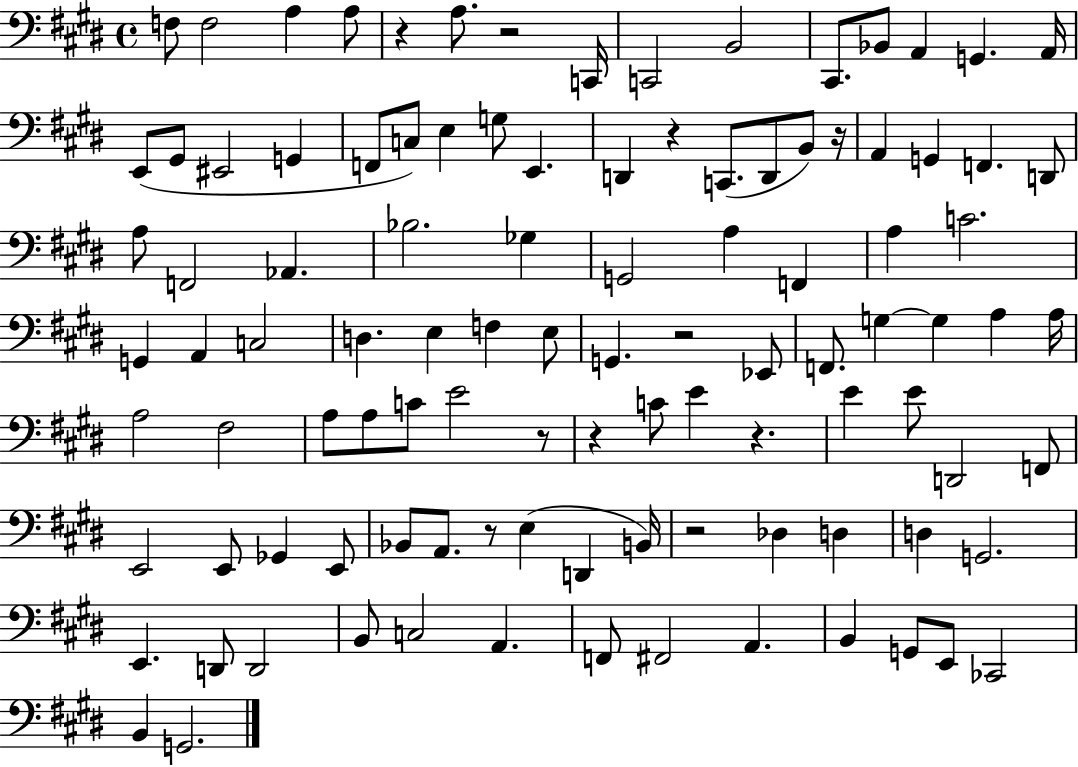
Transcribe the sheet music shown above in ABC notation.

X:1
T:
M:C
L:1/8
K:E clef=bass
=F, =F,4 A,2 A, | z2 A,3/2 z4 =C,,/2 | =C,,4 B,,4 | C,,3/2 _B,, A,,2 =G,,3 A,,/2 |
(E,, G,, ^E,,4 =G,,2 | =F,, =C,) E,2 =G, E,,3 | =D,,2 z2 (=C,,3/2 =D,, B,,) z/2 | A,,2 =G,,2 =F,,3 =D,, |
A, =F,,4 _A,,3 | _B,6 _G,2 | =G,,4 A,2 =F,,2 | A,2 =C6 |
=G,,2 A,,2 =C,4 | =D,3 E,2 =F,2 E, | =G,,3 z4 _E,, | =F,,3/2 =G,2- =G,2 A,2 A,/2 |
A,4 F,4 | A, A, =C E4 z | z2 =C E2 z3 | E2 E =D,,4 =F,, |
E,,4 E,, _G,,2 E,, | _B,, A,,3/2 z (E,2 =D,,2 =B,,/2) | z4 _D,2 =D,2 | =D,2 =G,,6 |
E,,3 =D,, =D,,4 | B,, =C,4 A,,3 | =F,, ^F,,4 A,,3 | B,,2 =G,, E,, _C,,4 |
B,,2 =G,,6 |]